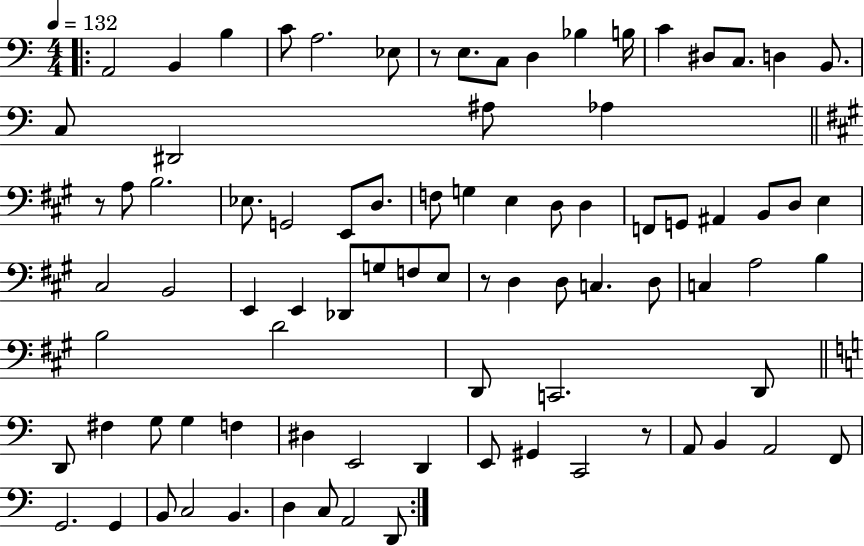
X:1
T:
M:4/4
L:1/8
Q:1/4=132
K:C clef=bass
|: A,,4 B,,2 B,2 | C A,6 _E, | z E,3/2 C, D,2 _B,2 =B,/2 | C2 ^D, C,3/2 =D,2 B,,3/2 |
C, ^D,,4 ^A, _A,2 ||
K:A clef=bass
z A, B,6 | _E,3/2 =G,,4 =E,, D,3/2 | =F, =G,2 E,2 D, D,2 | =F,, =G,, ^A,,2 B,, D, E,2 |
C,4 B,,4 | E,,2 E,,2 _D,, =G, =F, E, | z D,2 D, =C,3 D, | =C,2 A,4 B,2 |
B,4 D4 | D,, =C,,6 D,, ||
K:Am clef=bass
D,, ^F,2 G, G,2 =F,2 | ^D,2 E,,4 =D,,2 | E,, ^G,,2 C,,4 z | A,, B,,2 A,,4 F,, |
G,,6 G,,2 | B,, C,4 B,,3 | D,2 C, A,,4 D,, :|